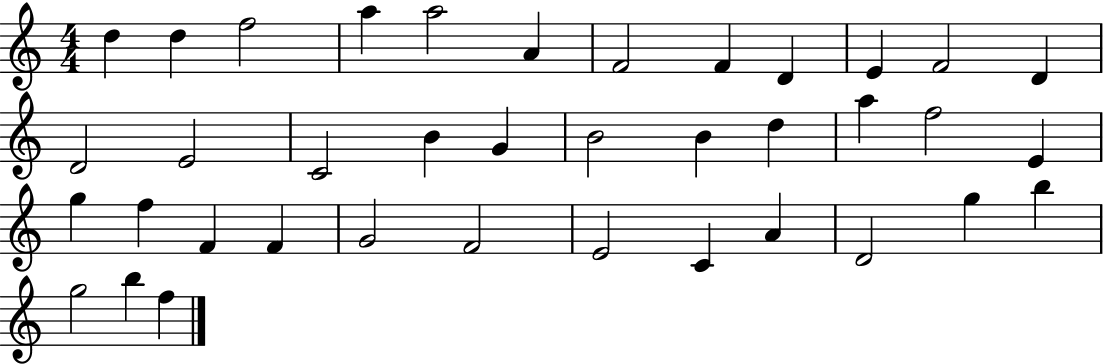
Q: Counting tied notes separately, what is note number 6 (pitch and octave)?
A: A4